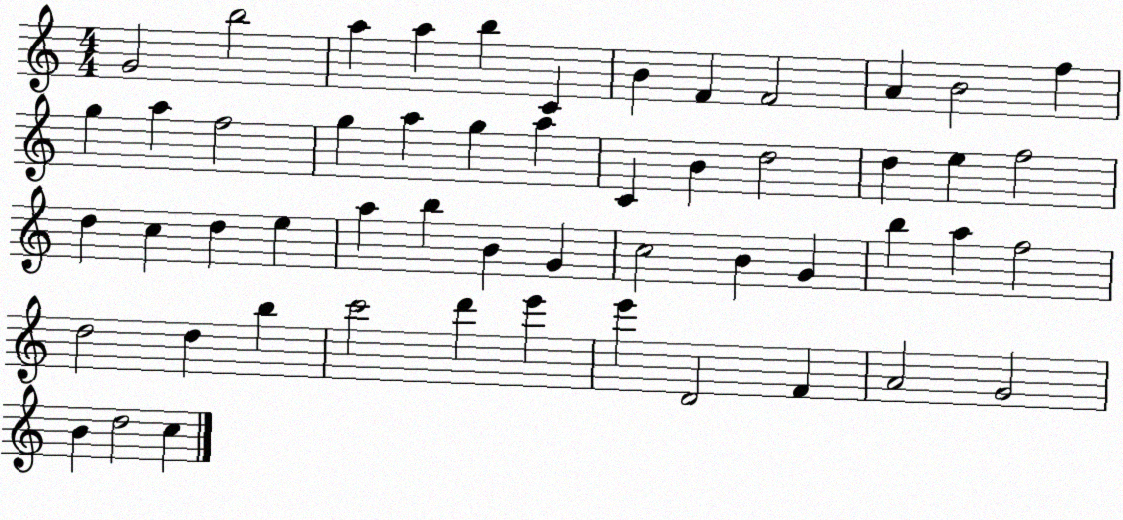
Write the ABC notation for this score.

X:1
T:
M:4/4
L:1/8
K:C
G4 b4 | a2 a2 b2 C2 | B2 F2 F4 | A2 B4 f2 |
g2 a2 f4 | g2 a2 g2 a2 | C2 B2 d4 | d2 e2 f4 |
d2 c2 d2 e2 | a2 b2 B2 G2 | c4 B2 G2 | b2 a2 f4 |
d4 d2 b2 | c'4 d'2 e'2 | e'2 D4 F2 | A4 G4 |
B2 d4 c2 |]